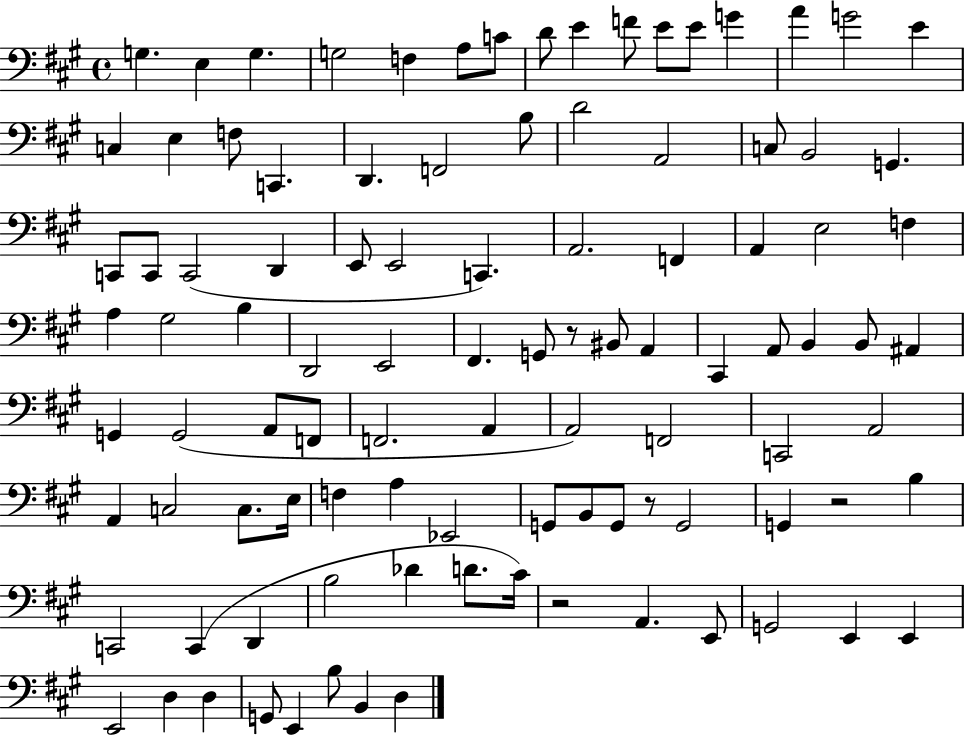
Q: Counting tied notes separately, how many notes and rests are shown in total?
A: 101